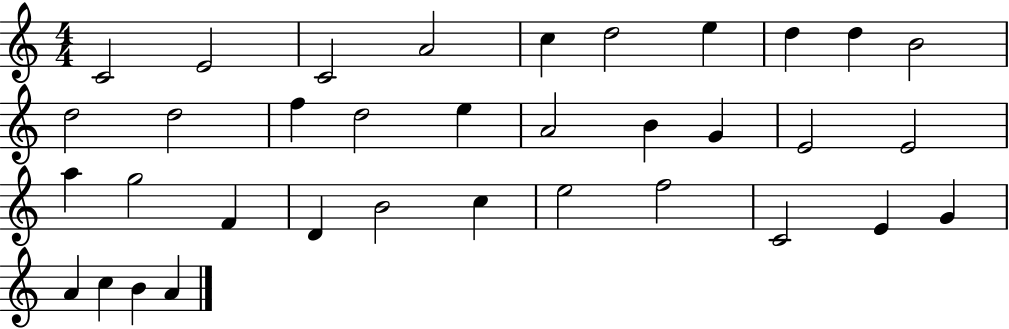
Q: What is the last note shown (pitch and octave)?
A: A4